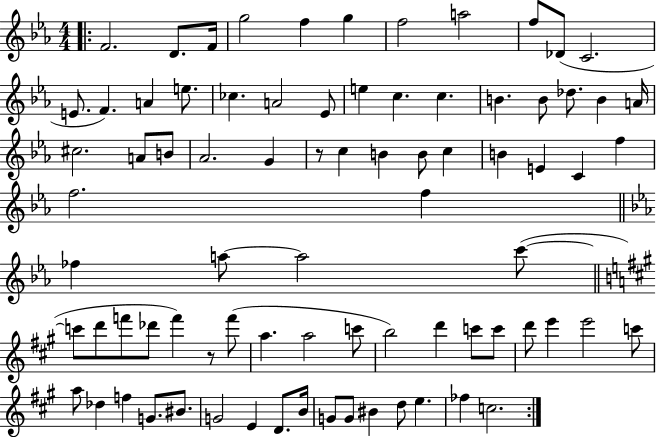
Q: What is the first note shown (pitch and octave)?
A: F4